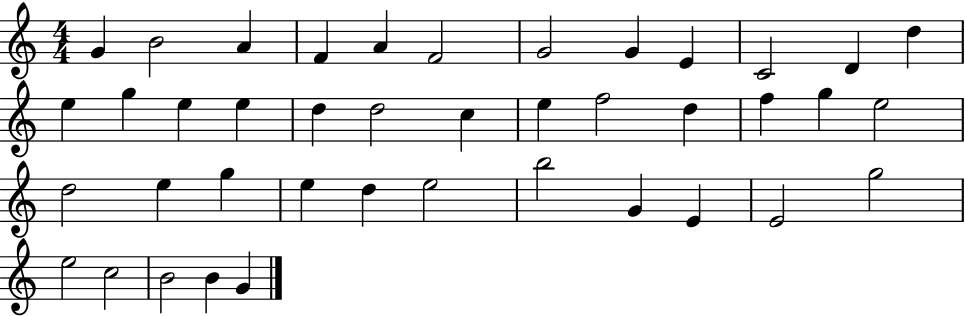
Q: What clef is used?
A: treble